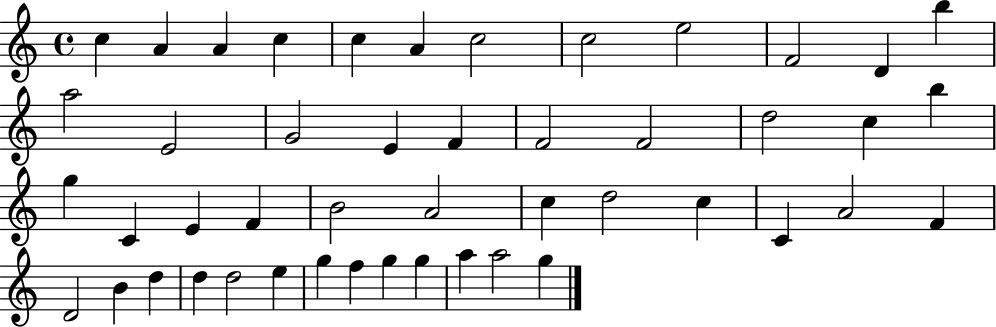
{
  \clef treble
  \time 4/4
  \defaultTimeSignature
  \key c \major
  c''4 a'4 a'4 c''4 | c''4 a'4 c''2 | c''2 e''2 | f'2 d'4 b''4 | \break a''2 e'2 | g'2 e'4 f'4 | f'2 f'2 | d''2 c''4 b''4 | \break g''4 c'4 e'4 f'4 | b'2 a'2 | c''4 d''2 c''4 | c'4 a'2 f'4 | \break d'2 b'4 d''4 | d''4 d''2 e''4 | g''4 f''4 g''4 g''4 | a''4 a''2 g''4 | \break \bar "|."
}